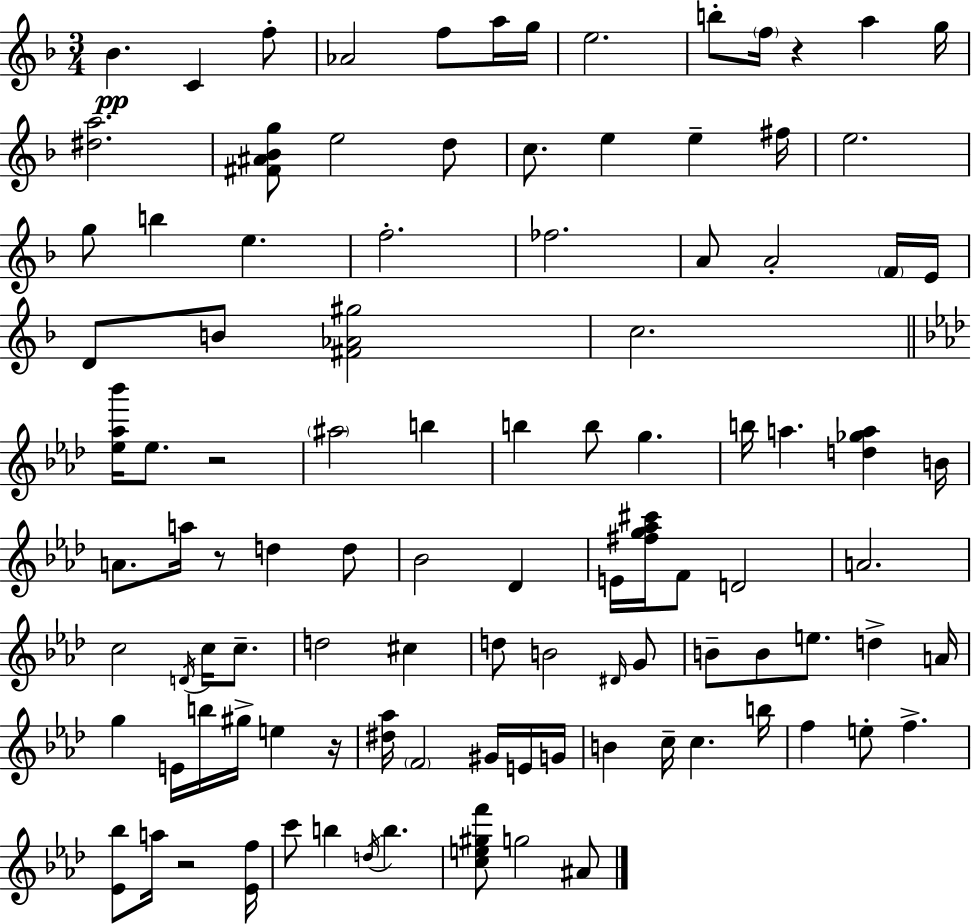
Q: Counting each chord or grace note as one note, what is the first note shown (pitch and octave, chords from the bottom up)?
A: Bb4